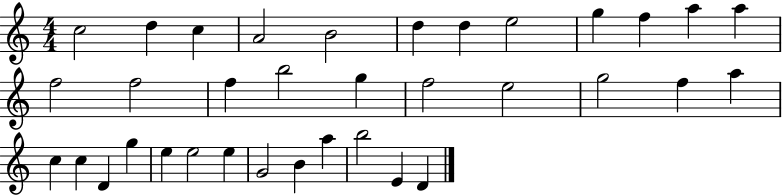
C5/h D5/q C5/q A4/h B4/h D5/q D5/q E5/h G5/q F5/q A5/q A5/q F5/h F5/h F5/q B5/h G5/q F5/h E5/h G5/h F5/q A5/q C5/q C5/q D4/q G5/q E5/q E5/h E5/q G4/h B4/q A5/q B5/h E4/q D4/q